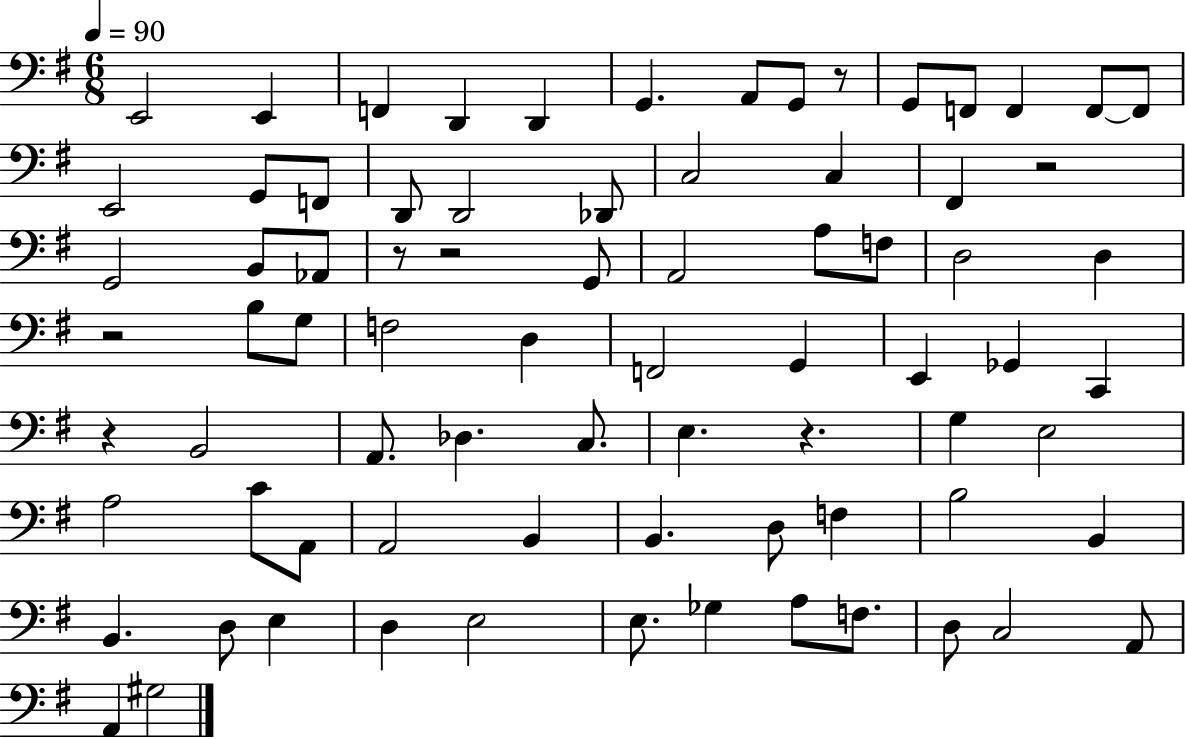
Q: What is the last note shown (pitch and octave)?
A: G#3